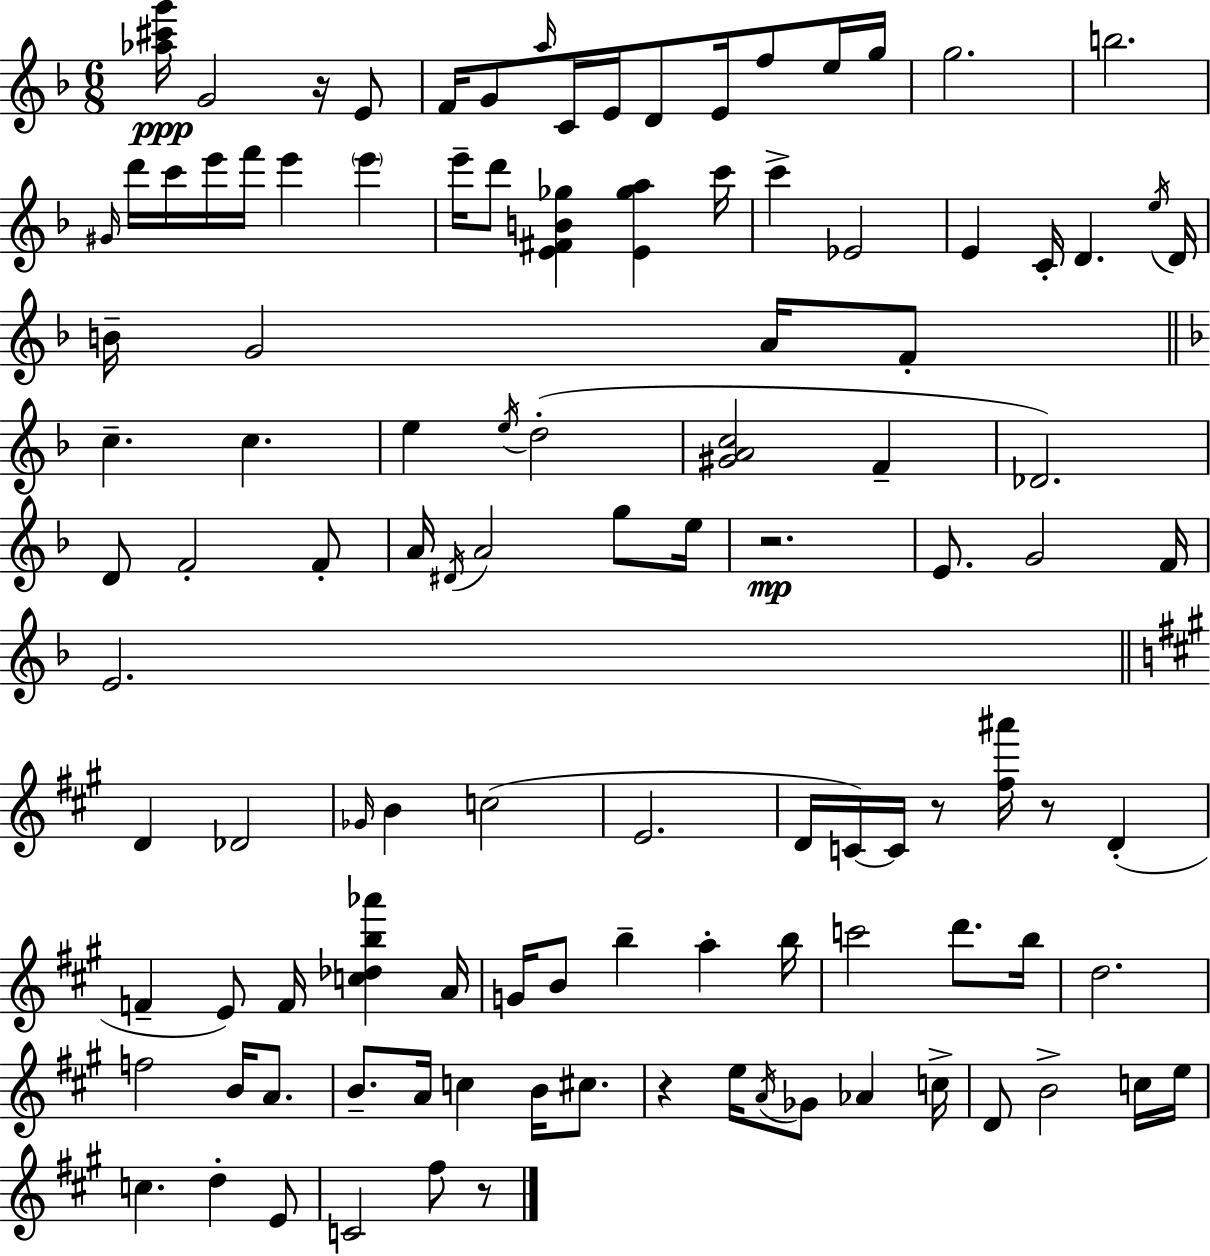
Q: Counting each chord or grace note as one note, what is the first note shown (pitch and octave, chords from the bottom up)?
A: [Ab5,C#6,G6]